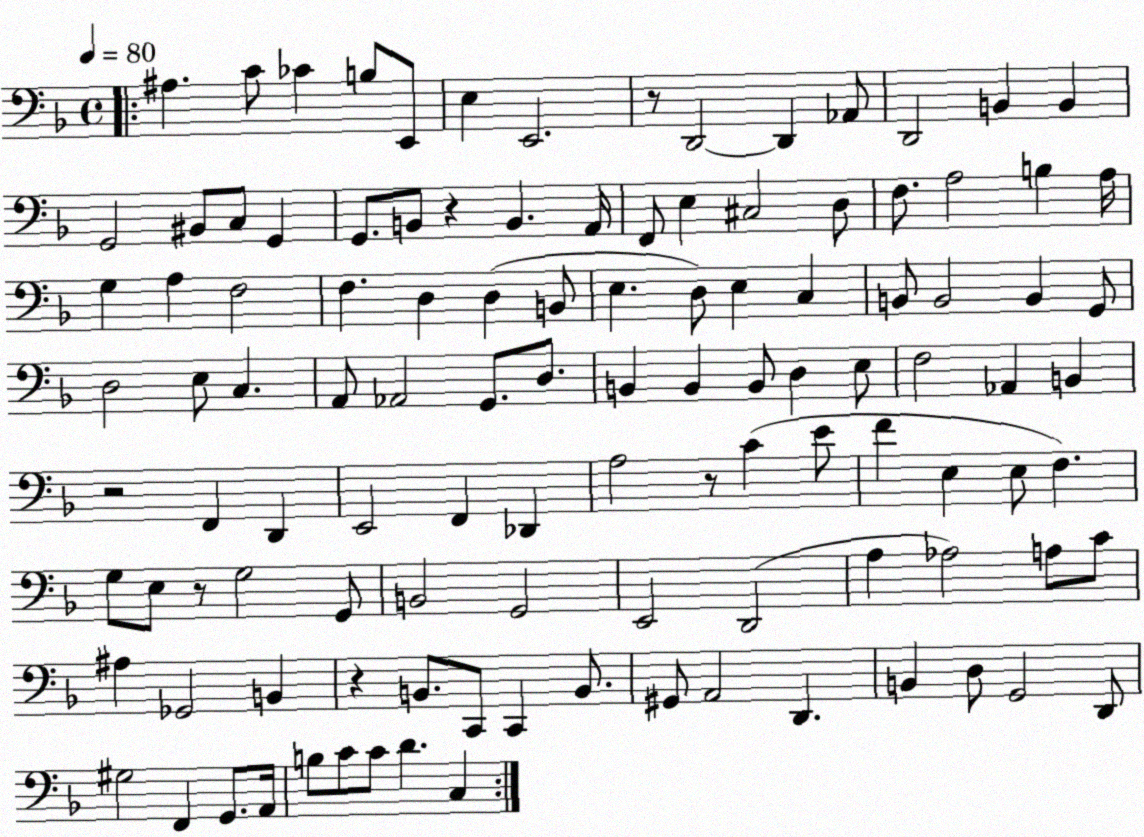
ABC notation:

X:1
T:
M:C
L:1/8
Q:1/4=80
K:F clef=bass
|: ^A,3 C _C2 =B, E,, | E,2 E,,6 | z D,,4- D,,2 _A,, | D,,4 =B,,2 =B,,2 |
G,,4 ^B,, C, G,,2 | G,,3/2 =B,, z2 =B,,3 A,,/2 | F,, E,2 ^C,4 D, | F,3/2 A,4 =B,2 A,/2 |
G,2 A,2 F,4 | F,3 D,2 (D,2 =B,, | E,3 D,) E,2 C,2 | =B,, =B,,4 =B,,2 G,, |
D,4 E, C,3 | A,, _A,,4 G,,3/2 D,3/2 | =B,,2 =B,,2 =B,, D,2 E, | F,4 _A,,2 =B,,2 |
z4 F,,2 D,,2 | E,,4 F,,2 _D,,2 | A,4 z (C2 E | F2 E,2 E, F,3) |
G, E, z G,4 G,, | =B,,4 G,,4 | E,,4 (D,,4 | A,2 _A,4) =A, C |
^A,2 _G,,4 =B,,2 | z2 =B,,3/2 C,, C,,2 =B,,3/2 | ^G,, A,,4 D,,3 | =B,,2 D, G,,4 D,, |
^G,4 F,,2 =G,,3/2 A,,/2 | =B, C C D3 C,2 :|